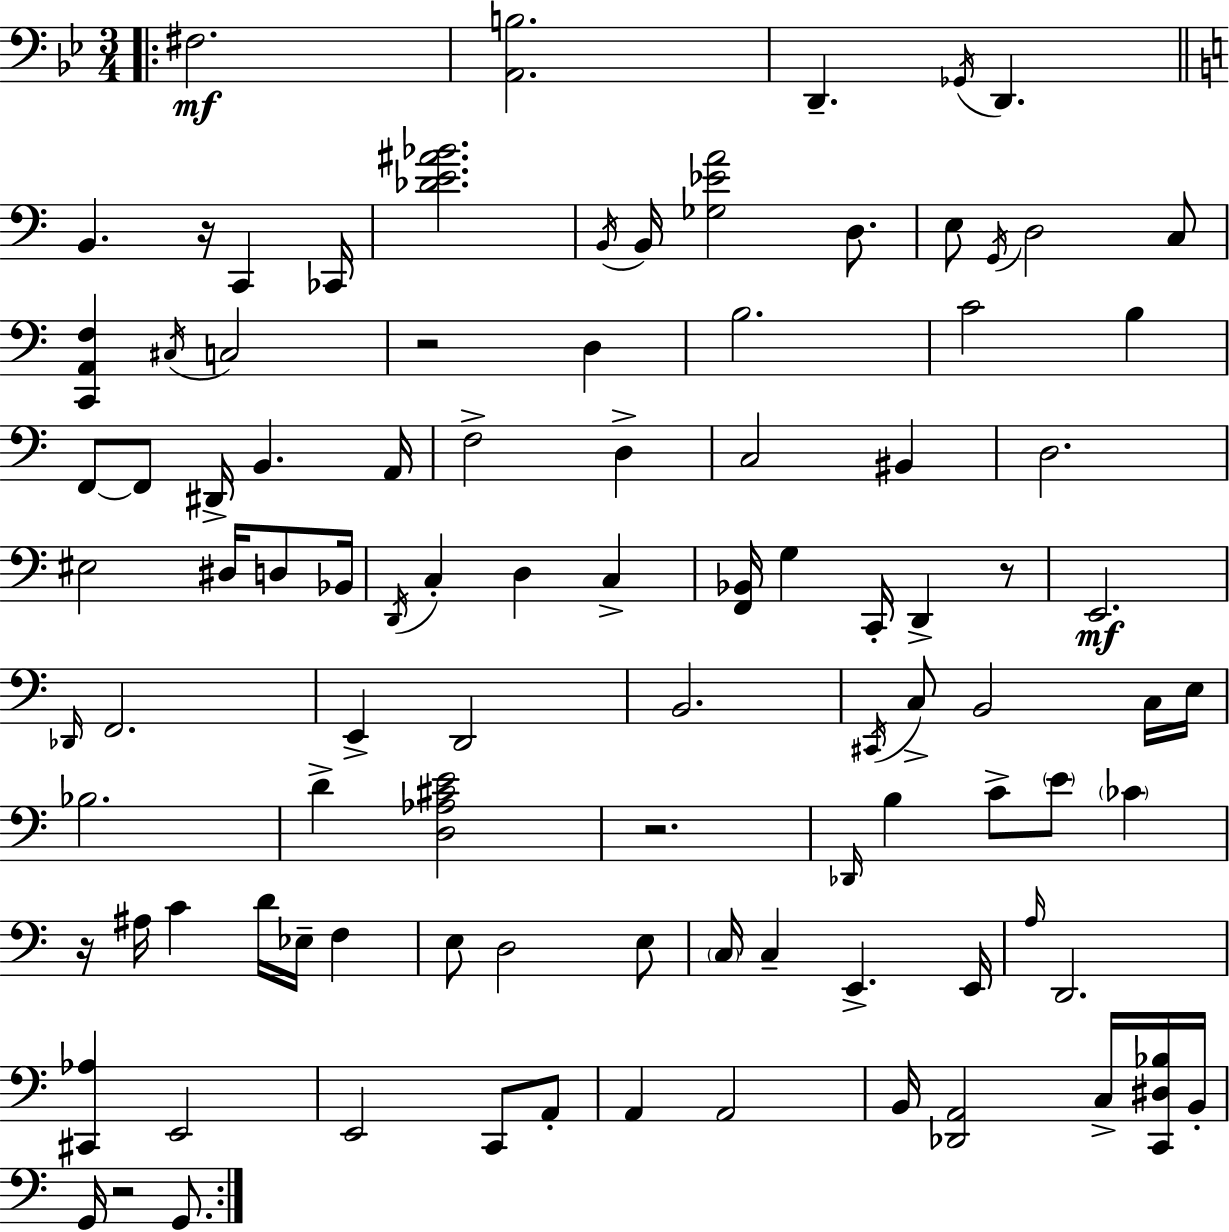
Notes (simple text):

F#3/h. [A2,B3]/h. D2/q. {Gb2/s} D2/q. B2/q. R/s C2/q Cb2/s [Db4,E4,A#4,Bb4]/h. {B2/s} B2/s [Gb3,Eb4,A4]/h D3/e. E3/e {G2/s} D3/h C3/e [C2,A2,F3]/q {C#3/s} C3/h R/h D3/q B3/h. C4/h B3/q F2/e F2/e D#2/s B2/q. A2/s F3/h D3/q C3/h B#2/q D3/h. E#3/h D#3/s D3/e Bb2/s {D2/s} C3/q D3/q C3/q [F2,Bb2]/s G3/q C2/s D2/q R/e E2/h. {Db2/s} F2/h. E2/q D2/h B2/h. {C#2/s} C3/e B2/h C3/s E3/s Bb3/h. D4/q [D3,Ab3,C#4,E4]/h R/h. {Db2/s} B3/q C4/e E4/e Cb4/q R/s A#3/s C4/q D4/s Eb3/s F3/q E3/e D3/h E3/e C3/s C3/q E2/q. E2/s {A3/s} D2/h. [C#2,Ab3]/q E2/h E2/h C2/e A2/e A2/q A2/h B2/s [Db2,A2]/h C3/s [C2,D#3,Bb3]/s B2/s G2/s R/h G2/e.